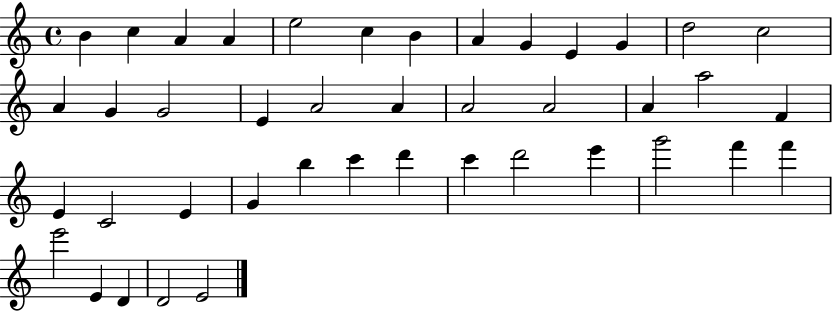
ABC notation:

X:1
T:
M:C
L:1/8
K:C
B2 c2 A2 A2 | e4 c2 B2 | A2 G2 E2 G2 | d4 c4 |
A2 G2 G4 | E2 A4 A2 | A4 A4 | A2 a4 F2 |
E2 C4 E2 | G2 b2 c'2 d'2 | c'2 d'4 e'2 | g'4 f'2 f'2 |
e'4 E2 D2 | D4 E4 |]